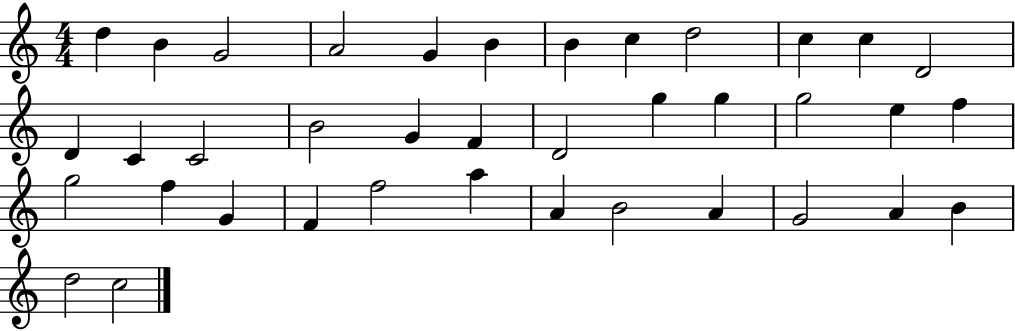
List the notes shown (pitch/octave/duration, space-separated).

D5/q B4/q G4/h A4/h G4/q B4/q B4/q C5/q D5/h C5/q C5/q D4/h D4/q C4/q C4/h B4/h G4/q F4/q D4/h G5/q G5/q G5/h E5/q F5/q G5/h F5/q G4/q F4/q F5/h A5/q A4/q B4/h A4/q G4/h A4/q B4/q D5/h C5/h